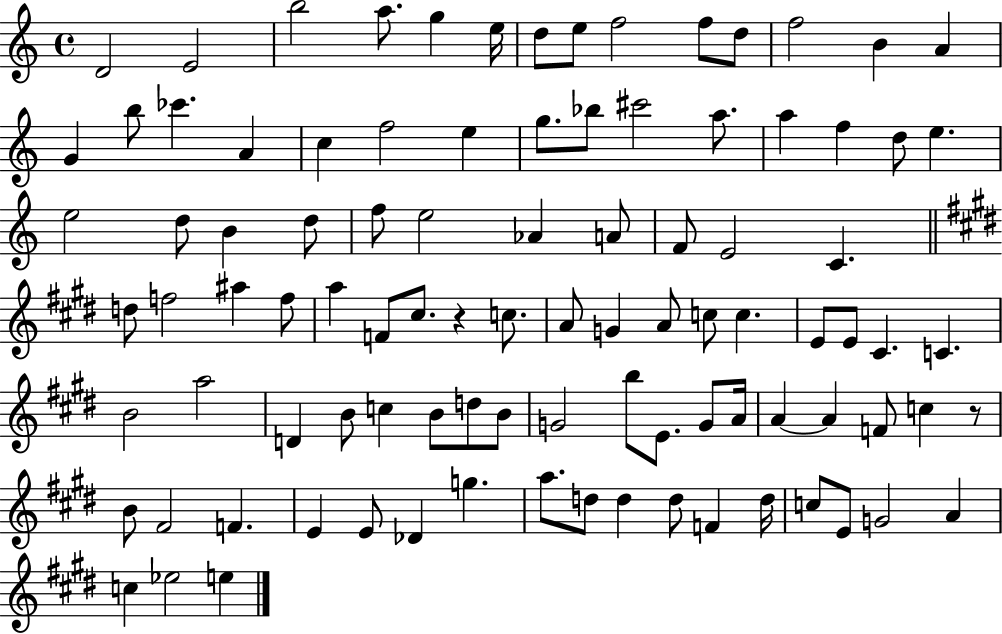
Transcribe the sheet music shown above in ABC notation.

X:1
T:
M:C
L:1/8
K:C
D4 E4 | b4 a3/2 g2 e/2 | d e f4 f d | f4 B2 A2 |
G2 b _c'3 A2 | c2 f4 e2 | g3/2 _b ^c'4 a3/2 | a2 f2 d e3 |
e4 d B2 d | f e4 _A2 =A | F E4 C3 ||
K:E
=d =f4 ^a2 =f | a2 =F c3/2 z2 =c3/2 | A =G2 A =c =c3 | E E C3 =C3 |
B4 a4 | =D2 B =c2 B =d B | =G4 b E3/2 =G A/2 | A2- A2 =F =c2 z |
B F4 =F3 | E2 E _D2 =g3 | a3/2 =d =d2 =d =F2 =d/2 | =c E =G4 A2 |
=c2 _e4 =e2 |]